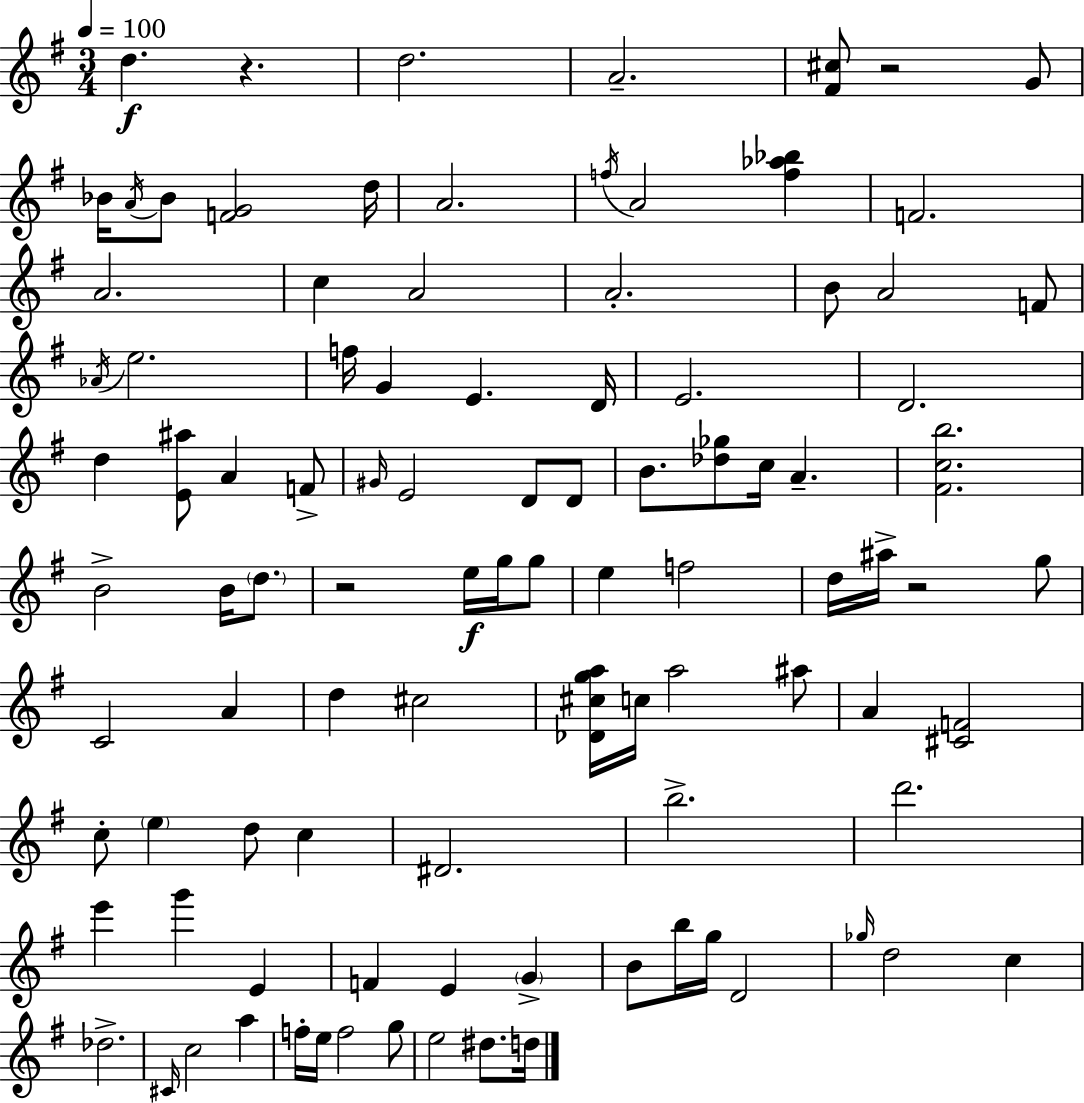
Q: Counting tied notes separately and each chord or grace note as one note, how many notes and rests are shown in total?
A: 99